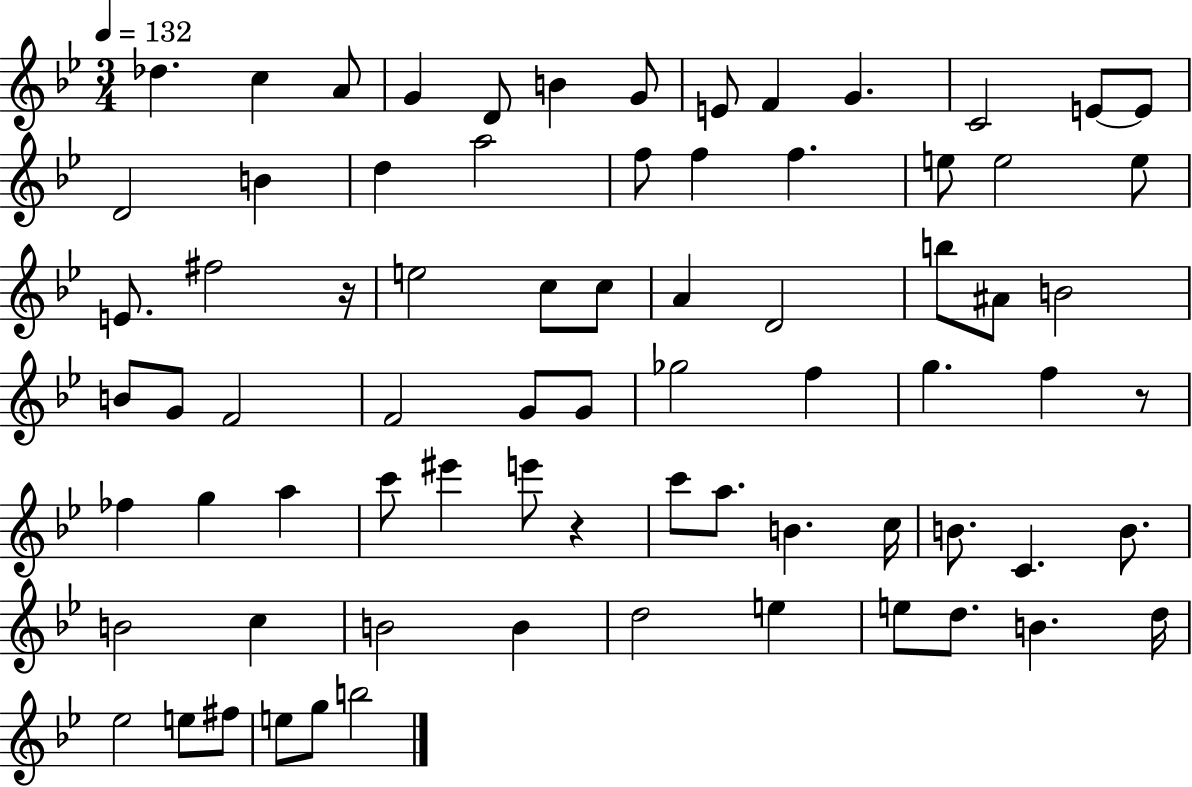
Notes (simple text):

Db5/q. C5/q A4/e G4/q D4/e B4/q G4/e E4/e F4/q G4/q. C4/h E4/e E4/e D4/h B4/q D5/q A5/h F5/e F5/q F5/q. E5/e E5/h E5/e E4/e. F#5/h R/s E5/h C5/e C5/e A4/q D4/h B5/e A#4/e B4/h B4/e G4/e F4/h F4/h G4/e G4/e Gb5/h F5/q G5/q. F5/q R/e Fb5/q G5/q A5/q C6/e E#6/q E6/e R/q C6/e A5/e. B4/q. C5/s B4/e. C4/q. B4/e. B4/h C5/q B4/h B4/q D5/h E5/q E5/e D5/e. B4/q. D5/s Eb5/h E5/e F#5/e E5/e G5/e B5/h